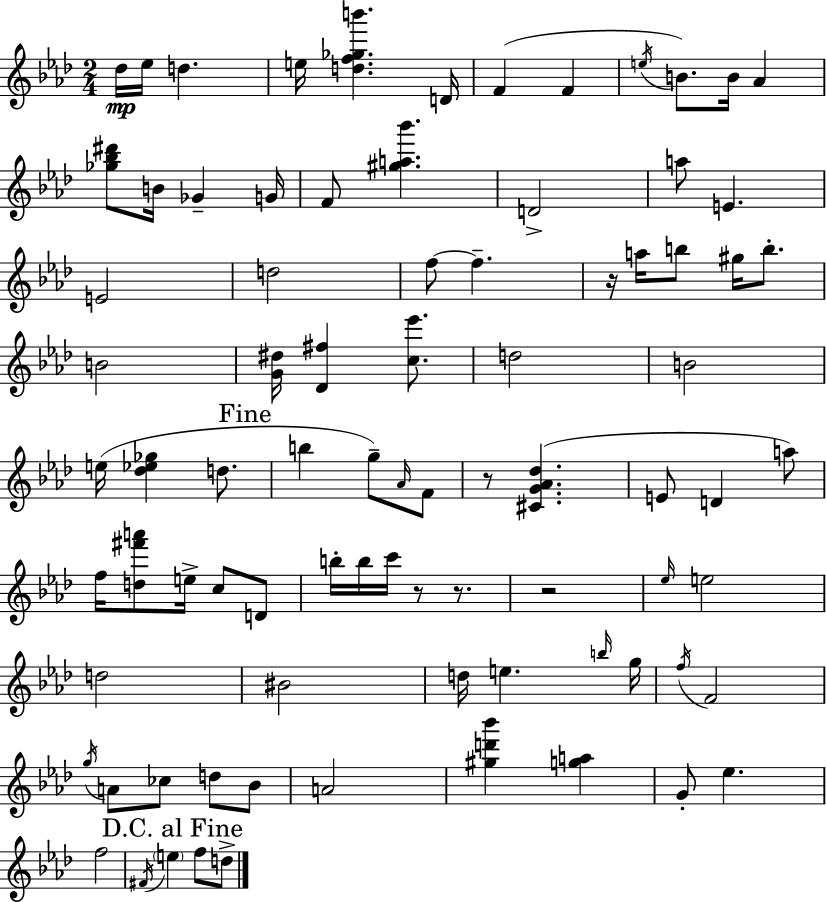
{
  \clef treble
  \numericTimeSignature
  \time 2/4
  \key f \minor
  des''16\mp ees''16 d''4. | e''16 <d'' f'' ges'' b'''>4. d'16 | f'4( f'4 | \acciaccatura { e''16 }) b'8. b'16 aes'4 | \break <ges'' bes'' dis'''>8 b'16 ges'4-- g'16 | f'8 <gis'' a'' bes'''>4. | d'2-> | a''8 e'4. | \break e'2 | d''2 | f''8~ f''4.-- | r16 a''16 b''8 gis''16 b''8.-. | \break b'2 | <g' dis''>16 <des' fis''>4 <c'' ees'''>8. | d''2 | b'2 | \break e''16( <des'' ees'' ges''>4 d''8. | \once \override Score.RehearsalMark.break-visibility = #begin-of-line-invisible \once \override Score.RehearsalMark.self-alignment-X = #RIGHT \mark "Fine" b''4 g''8--) \grace { aes'16 } f'8 | r8 <cis' g' aes' des''>4.( | e'8 d'4 a''8) | \break f''16 <d'' fis''' a'''>8 e''16-> c''8 d'8 | b''16-. b''16 c'''16 r8 r8. | r2 | \grace { ees''16 } e''2 | \break d''2 | bis'2 | d''16 e''4. \grace { b''16 } g''16 | \acciaccatura { f''16 } f'2 | \break \acciaccatura { g''16 } a'8 ces''8 d''8 bes'8 | a'2 | <gis'' d''' bes'''>4 <g'' a''>4 | g'8-. ees''4. | \break f''2 | \acciaccatura { fis'16 } \parenthesize e''4 f''8 d''8-> | \once \override Score.RehearsalMark.break-visibility = #begin-of-line-invisible \once \override Score.RehearsalMark.self-alignment-X = #RIGHT \mark "D.C. al Fine" \bar "|."
}